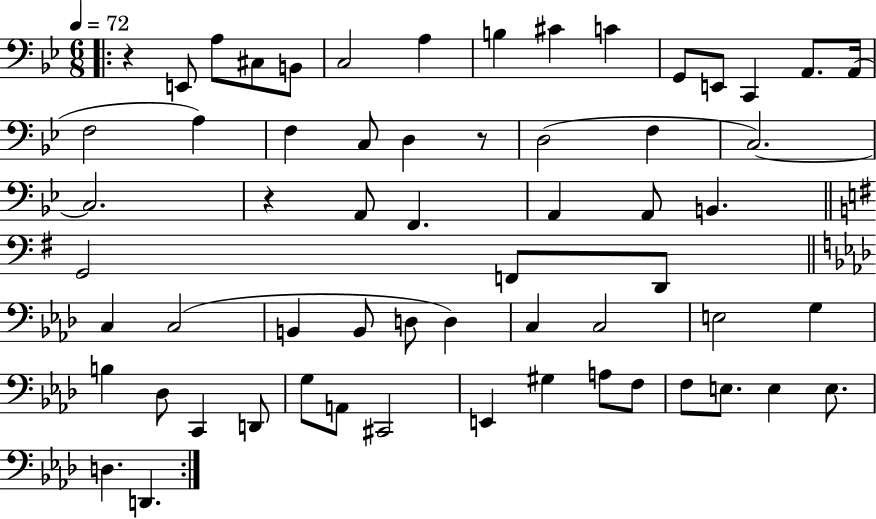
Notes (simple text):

R/q E2/e A3/e C#3/e B2/e C3/h A3/q B3/q C#4/q C4/q G2/e E2/e C2/q A2/e. A2/s F3/h A3/q F3/q C3/e D3/q R/e D3/h F3/q C3/h. C3/h. R/q A2/e F2/q. A2/q A2/e B2/q. G2/h F2/e D2/e C3/q C3/h B2/q B2/e D3/e D3/q C3/q C3/h E3/h G3/q B3/q Db3/e C2/q D2/e G3/e A2/e C#2/h E2/q G#3/q A3/e F3/e F3/e E3/e. E3/q E3/e. D3/q. D2/q.